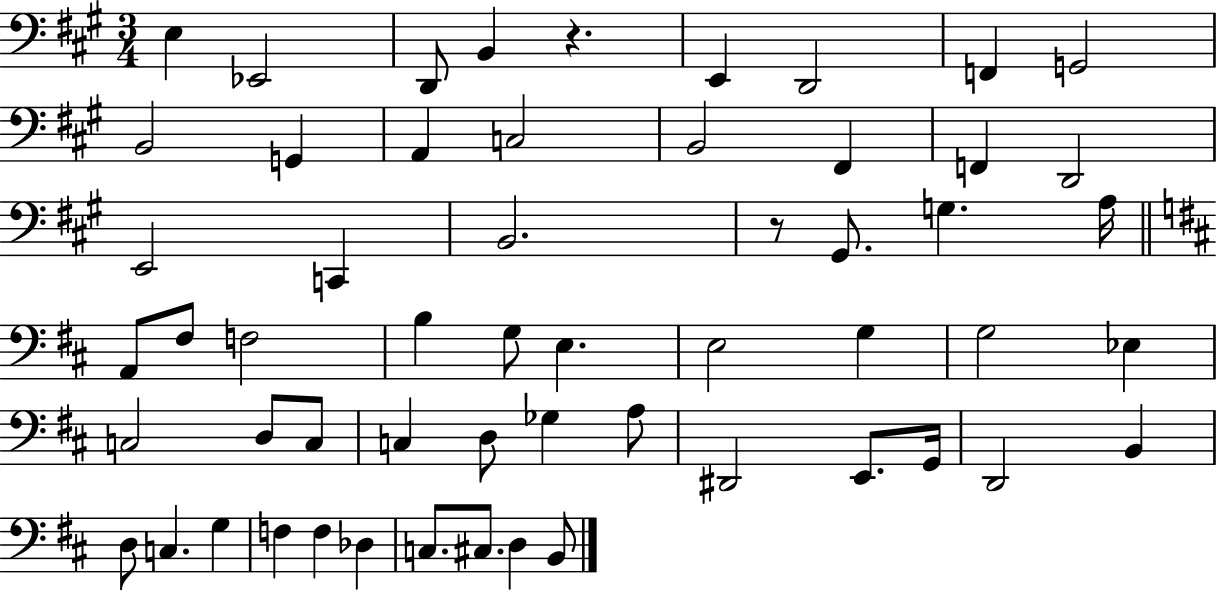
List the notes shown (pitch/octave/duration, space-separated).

E3/q Eb2/h D2/e B2/q R/q. E2/q D2/h F2/q G2/h B2/h G2/q A2/q C3/h B2/h F#2/q F2/q D2/h E2/h C2/q B2/h. R/e G#2/e. G3/q. A3/s A2/e F#3/e F3/h B3/q G3/e E3/q. E3/h G3/q G3/h Eb3/q C3/h D3/e C3/e C3/q D3/e Gb3/q A3/e D#2/h E2/e. G2/s D2/h B2/q D3/e C3/q. G3/q F3/q F3/q Db3/q C3/e. C#3/e. D3/q B2/e